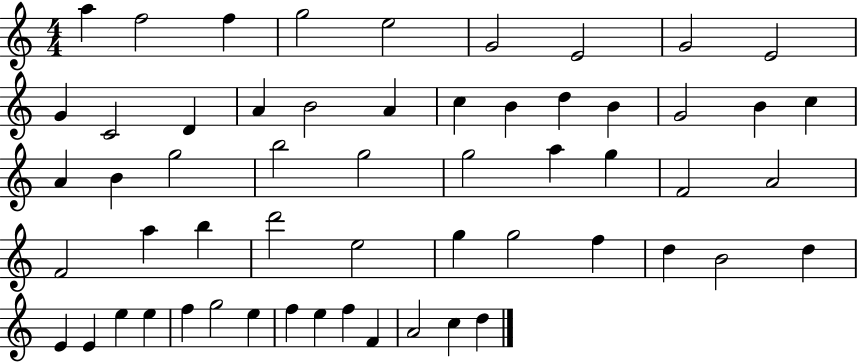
A5/q F5/h F5/q G5/h E5/h G4/h E4/h G4/h E4/h G4/q C4/h D4/q A4/q B4/h A4/q C5/q B4/q D5/q B4/q G4/h B4/q C5/q A4/q B4/q G5/h B5/h G5/h G5/h A5/q G5/q F4/h A4/h F4/h A5/q B5/q D6/h E5/h G5/q G5/h F5/q D5/q B4/h D5/q E4/q E4/q E5/q E5/q F5/q G5/h E5/q F5/q E5/q F5/q F4/q A4/h C5/q D5/q